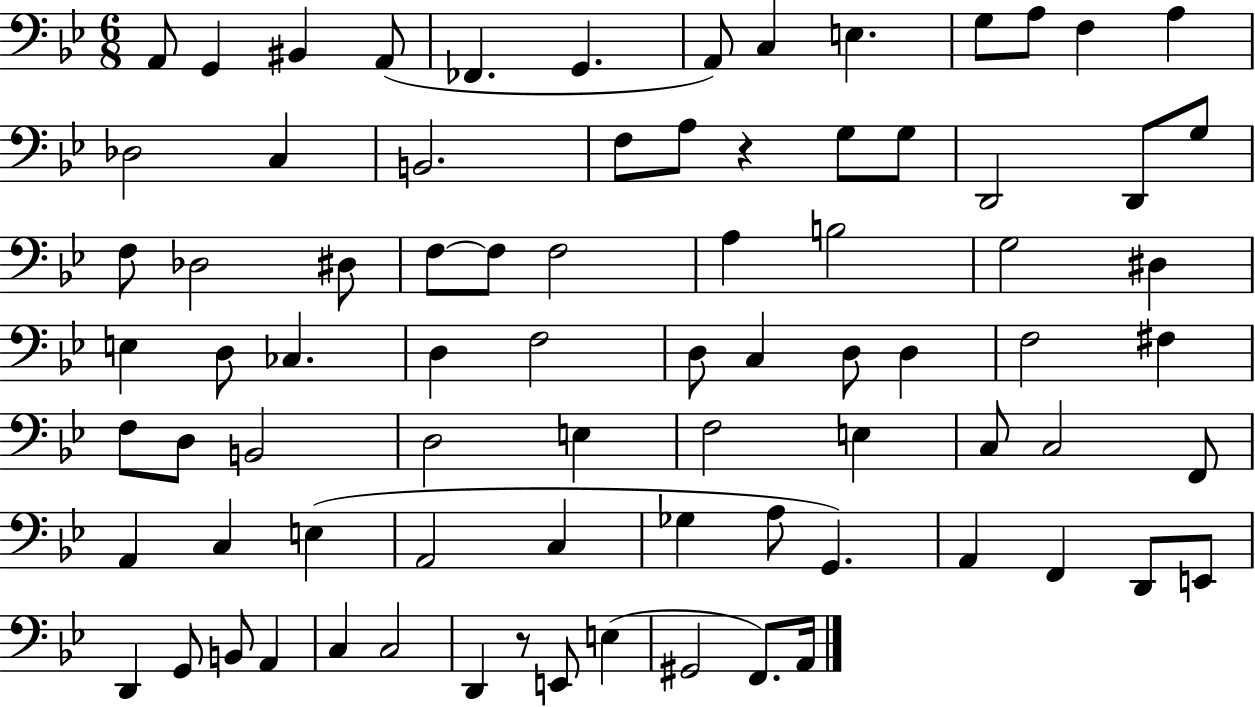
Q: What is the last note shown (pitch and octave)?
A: A2